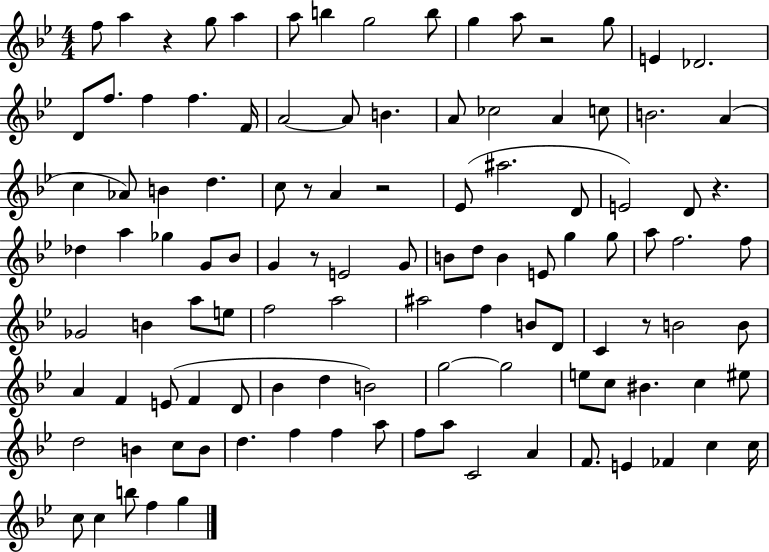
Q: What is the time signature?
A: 4/4